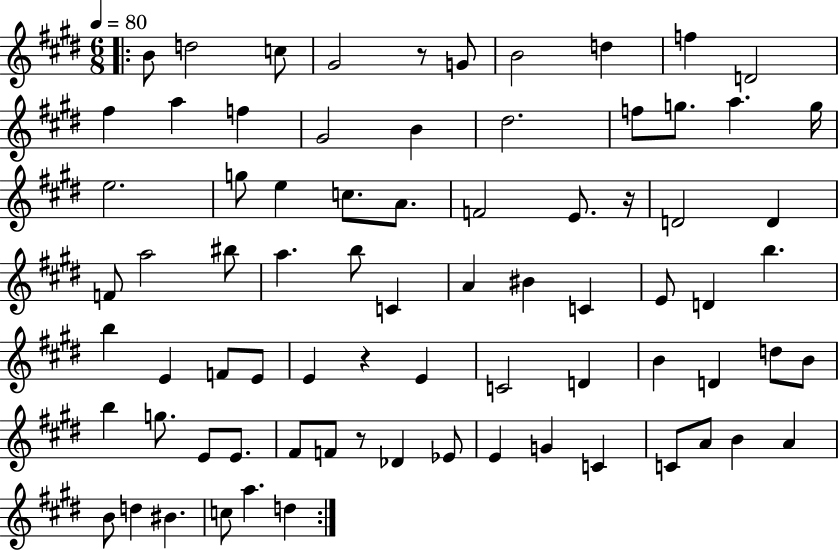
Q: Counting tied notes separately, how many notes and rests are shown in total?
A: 77